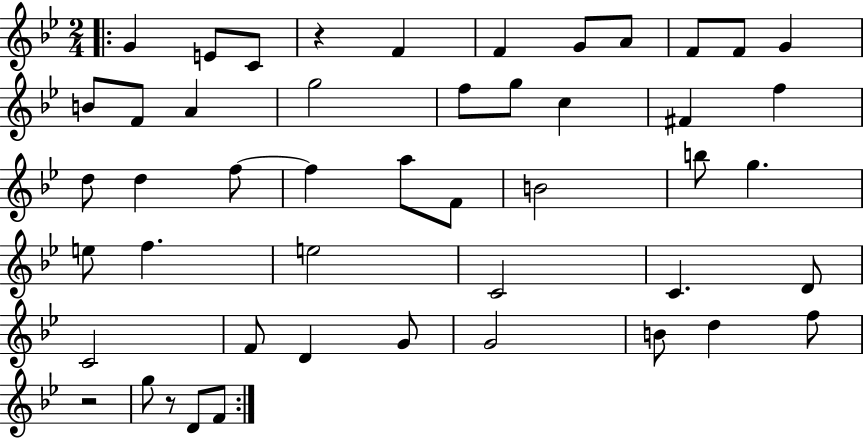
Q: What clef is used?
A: treble